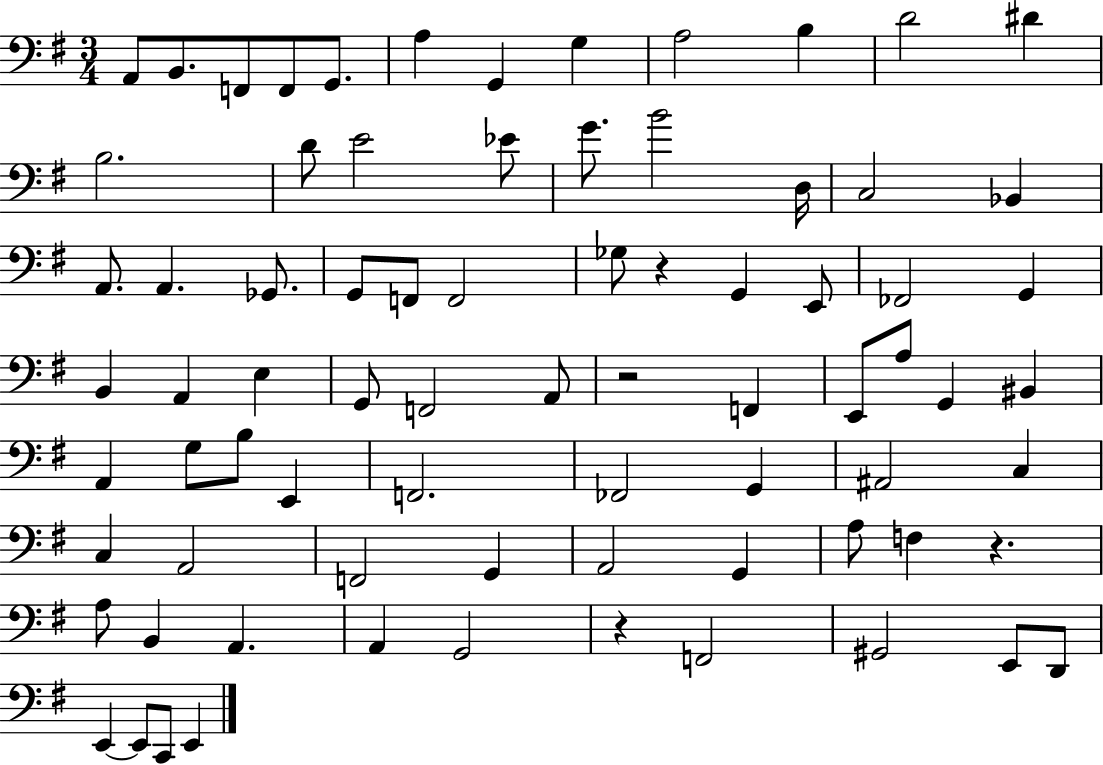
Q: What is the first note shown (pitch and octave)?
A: A2